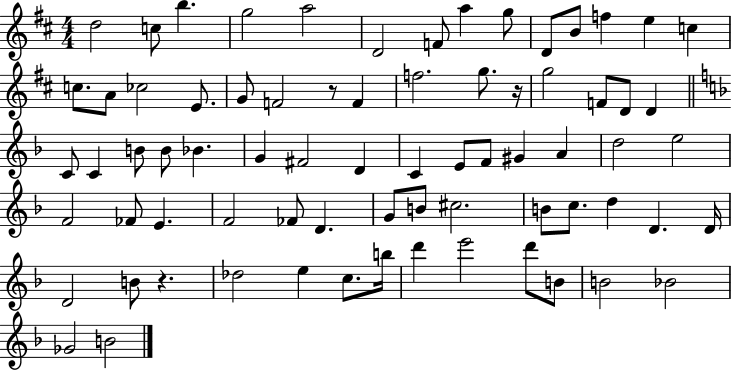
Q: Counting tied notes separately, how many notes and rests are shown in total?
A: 73